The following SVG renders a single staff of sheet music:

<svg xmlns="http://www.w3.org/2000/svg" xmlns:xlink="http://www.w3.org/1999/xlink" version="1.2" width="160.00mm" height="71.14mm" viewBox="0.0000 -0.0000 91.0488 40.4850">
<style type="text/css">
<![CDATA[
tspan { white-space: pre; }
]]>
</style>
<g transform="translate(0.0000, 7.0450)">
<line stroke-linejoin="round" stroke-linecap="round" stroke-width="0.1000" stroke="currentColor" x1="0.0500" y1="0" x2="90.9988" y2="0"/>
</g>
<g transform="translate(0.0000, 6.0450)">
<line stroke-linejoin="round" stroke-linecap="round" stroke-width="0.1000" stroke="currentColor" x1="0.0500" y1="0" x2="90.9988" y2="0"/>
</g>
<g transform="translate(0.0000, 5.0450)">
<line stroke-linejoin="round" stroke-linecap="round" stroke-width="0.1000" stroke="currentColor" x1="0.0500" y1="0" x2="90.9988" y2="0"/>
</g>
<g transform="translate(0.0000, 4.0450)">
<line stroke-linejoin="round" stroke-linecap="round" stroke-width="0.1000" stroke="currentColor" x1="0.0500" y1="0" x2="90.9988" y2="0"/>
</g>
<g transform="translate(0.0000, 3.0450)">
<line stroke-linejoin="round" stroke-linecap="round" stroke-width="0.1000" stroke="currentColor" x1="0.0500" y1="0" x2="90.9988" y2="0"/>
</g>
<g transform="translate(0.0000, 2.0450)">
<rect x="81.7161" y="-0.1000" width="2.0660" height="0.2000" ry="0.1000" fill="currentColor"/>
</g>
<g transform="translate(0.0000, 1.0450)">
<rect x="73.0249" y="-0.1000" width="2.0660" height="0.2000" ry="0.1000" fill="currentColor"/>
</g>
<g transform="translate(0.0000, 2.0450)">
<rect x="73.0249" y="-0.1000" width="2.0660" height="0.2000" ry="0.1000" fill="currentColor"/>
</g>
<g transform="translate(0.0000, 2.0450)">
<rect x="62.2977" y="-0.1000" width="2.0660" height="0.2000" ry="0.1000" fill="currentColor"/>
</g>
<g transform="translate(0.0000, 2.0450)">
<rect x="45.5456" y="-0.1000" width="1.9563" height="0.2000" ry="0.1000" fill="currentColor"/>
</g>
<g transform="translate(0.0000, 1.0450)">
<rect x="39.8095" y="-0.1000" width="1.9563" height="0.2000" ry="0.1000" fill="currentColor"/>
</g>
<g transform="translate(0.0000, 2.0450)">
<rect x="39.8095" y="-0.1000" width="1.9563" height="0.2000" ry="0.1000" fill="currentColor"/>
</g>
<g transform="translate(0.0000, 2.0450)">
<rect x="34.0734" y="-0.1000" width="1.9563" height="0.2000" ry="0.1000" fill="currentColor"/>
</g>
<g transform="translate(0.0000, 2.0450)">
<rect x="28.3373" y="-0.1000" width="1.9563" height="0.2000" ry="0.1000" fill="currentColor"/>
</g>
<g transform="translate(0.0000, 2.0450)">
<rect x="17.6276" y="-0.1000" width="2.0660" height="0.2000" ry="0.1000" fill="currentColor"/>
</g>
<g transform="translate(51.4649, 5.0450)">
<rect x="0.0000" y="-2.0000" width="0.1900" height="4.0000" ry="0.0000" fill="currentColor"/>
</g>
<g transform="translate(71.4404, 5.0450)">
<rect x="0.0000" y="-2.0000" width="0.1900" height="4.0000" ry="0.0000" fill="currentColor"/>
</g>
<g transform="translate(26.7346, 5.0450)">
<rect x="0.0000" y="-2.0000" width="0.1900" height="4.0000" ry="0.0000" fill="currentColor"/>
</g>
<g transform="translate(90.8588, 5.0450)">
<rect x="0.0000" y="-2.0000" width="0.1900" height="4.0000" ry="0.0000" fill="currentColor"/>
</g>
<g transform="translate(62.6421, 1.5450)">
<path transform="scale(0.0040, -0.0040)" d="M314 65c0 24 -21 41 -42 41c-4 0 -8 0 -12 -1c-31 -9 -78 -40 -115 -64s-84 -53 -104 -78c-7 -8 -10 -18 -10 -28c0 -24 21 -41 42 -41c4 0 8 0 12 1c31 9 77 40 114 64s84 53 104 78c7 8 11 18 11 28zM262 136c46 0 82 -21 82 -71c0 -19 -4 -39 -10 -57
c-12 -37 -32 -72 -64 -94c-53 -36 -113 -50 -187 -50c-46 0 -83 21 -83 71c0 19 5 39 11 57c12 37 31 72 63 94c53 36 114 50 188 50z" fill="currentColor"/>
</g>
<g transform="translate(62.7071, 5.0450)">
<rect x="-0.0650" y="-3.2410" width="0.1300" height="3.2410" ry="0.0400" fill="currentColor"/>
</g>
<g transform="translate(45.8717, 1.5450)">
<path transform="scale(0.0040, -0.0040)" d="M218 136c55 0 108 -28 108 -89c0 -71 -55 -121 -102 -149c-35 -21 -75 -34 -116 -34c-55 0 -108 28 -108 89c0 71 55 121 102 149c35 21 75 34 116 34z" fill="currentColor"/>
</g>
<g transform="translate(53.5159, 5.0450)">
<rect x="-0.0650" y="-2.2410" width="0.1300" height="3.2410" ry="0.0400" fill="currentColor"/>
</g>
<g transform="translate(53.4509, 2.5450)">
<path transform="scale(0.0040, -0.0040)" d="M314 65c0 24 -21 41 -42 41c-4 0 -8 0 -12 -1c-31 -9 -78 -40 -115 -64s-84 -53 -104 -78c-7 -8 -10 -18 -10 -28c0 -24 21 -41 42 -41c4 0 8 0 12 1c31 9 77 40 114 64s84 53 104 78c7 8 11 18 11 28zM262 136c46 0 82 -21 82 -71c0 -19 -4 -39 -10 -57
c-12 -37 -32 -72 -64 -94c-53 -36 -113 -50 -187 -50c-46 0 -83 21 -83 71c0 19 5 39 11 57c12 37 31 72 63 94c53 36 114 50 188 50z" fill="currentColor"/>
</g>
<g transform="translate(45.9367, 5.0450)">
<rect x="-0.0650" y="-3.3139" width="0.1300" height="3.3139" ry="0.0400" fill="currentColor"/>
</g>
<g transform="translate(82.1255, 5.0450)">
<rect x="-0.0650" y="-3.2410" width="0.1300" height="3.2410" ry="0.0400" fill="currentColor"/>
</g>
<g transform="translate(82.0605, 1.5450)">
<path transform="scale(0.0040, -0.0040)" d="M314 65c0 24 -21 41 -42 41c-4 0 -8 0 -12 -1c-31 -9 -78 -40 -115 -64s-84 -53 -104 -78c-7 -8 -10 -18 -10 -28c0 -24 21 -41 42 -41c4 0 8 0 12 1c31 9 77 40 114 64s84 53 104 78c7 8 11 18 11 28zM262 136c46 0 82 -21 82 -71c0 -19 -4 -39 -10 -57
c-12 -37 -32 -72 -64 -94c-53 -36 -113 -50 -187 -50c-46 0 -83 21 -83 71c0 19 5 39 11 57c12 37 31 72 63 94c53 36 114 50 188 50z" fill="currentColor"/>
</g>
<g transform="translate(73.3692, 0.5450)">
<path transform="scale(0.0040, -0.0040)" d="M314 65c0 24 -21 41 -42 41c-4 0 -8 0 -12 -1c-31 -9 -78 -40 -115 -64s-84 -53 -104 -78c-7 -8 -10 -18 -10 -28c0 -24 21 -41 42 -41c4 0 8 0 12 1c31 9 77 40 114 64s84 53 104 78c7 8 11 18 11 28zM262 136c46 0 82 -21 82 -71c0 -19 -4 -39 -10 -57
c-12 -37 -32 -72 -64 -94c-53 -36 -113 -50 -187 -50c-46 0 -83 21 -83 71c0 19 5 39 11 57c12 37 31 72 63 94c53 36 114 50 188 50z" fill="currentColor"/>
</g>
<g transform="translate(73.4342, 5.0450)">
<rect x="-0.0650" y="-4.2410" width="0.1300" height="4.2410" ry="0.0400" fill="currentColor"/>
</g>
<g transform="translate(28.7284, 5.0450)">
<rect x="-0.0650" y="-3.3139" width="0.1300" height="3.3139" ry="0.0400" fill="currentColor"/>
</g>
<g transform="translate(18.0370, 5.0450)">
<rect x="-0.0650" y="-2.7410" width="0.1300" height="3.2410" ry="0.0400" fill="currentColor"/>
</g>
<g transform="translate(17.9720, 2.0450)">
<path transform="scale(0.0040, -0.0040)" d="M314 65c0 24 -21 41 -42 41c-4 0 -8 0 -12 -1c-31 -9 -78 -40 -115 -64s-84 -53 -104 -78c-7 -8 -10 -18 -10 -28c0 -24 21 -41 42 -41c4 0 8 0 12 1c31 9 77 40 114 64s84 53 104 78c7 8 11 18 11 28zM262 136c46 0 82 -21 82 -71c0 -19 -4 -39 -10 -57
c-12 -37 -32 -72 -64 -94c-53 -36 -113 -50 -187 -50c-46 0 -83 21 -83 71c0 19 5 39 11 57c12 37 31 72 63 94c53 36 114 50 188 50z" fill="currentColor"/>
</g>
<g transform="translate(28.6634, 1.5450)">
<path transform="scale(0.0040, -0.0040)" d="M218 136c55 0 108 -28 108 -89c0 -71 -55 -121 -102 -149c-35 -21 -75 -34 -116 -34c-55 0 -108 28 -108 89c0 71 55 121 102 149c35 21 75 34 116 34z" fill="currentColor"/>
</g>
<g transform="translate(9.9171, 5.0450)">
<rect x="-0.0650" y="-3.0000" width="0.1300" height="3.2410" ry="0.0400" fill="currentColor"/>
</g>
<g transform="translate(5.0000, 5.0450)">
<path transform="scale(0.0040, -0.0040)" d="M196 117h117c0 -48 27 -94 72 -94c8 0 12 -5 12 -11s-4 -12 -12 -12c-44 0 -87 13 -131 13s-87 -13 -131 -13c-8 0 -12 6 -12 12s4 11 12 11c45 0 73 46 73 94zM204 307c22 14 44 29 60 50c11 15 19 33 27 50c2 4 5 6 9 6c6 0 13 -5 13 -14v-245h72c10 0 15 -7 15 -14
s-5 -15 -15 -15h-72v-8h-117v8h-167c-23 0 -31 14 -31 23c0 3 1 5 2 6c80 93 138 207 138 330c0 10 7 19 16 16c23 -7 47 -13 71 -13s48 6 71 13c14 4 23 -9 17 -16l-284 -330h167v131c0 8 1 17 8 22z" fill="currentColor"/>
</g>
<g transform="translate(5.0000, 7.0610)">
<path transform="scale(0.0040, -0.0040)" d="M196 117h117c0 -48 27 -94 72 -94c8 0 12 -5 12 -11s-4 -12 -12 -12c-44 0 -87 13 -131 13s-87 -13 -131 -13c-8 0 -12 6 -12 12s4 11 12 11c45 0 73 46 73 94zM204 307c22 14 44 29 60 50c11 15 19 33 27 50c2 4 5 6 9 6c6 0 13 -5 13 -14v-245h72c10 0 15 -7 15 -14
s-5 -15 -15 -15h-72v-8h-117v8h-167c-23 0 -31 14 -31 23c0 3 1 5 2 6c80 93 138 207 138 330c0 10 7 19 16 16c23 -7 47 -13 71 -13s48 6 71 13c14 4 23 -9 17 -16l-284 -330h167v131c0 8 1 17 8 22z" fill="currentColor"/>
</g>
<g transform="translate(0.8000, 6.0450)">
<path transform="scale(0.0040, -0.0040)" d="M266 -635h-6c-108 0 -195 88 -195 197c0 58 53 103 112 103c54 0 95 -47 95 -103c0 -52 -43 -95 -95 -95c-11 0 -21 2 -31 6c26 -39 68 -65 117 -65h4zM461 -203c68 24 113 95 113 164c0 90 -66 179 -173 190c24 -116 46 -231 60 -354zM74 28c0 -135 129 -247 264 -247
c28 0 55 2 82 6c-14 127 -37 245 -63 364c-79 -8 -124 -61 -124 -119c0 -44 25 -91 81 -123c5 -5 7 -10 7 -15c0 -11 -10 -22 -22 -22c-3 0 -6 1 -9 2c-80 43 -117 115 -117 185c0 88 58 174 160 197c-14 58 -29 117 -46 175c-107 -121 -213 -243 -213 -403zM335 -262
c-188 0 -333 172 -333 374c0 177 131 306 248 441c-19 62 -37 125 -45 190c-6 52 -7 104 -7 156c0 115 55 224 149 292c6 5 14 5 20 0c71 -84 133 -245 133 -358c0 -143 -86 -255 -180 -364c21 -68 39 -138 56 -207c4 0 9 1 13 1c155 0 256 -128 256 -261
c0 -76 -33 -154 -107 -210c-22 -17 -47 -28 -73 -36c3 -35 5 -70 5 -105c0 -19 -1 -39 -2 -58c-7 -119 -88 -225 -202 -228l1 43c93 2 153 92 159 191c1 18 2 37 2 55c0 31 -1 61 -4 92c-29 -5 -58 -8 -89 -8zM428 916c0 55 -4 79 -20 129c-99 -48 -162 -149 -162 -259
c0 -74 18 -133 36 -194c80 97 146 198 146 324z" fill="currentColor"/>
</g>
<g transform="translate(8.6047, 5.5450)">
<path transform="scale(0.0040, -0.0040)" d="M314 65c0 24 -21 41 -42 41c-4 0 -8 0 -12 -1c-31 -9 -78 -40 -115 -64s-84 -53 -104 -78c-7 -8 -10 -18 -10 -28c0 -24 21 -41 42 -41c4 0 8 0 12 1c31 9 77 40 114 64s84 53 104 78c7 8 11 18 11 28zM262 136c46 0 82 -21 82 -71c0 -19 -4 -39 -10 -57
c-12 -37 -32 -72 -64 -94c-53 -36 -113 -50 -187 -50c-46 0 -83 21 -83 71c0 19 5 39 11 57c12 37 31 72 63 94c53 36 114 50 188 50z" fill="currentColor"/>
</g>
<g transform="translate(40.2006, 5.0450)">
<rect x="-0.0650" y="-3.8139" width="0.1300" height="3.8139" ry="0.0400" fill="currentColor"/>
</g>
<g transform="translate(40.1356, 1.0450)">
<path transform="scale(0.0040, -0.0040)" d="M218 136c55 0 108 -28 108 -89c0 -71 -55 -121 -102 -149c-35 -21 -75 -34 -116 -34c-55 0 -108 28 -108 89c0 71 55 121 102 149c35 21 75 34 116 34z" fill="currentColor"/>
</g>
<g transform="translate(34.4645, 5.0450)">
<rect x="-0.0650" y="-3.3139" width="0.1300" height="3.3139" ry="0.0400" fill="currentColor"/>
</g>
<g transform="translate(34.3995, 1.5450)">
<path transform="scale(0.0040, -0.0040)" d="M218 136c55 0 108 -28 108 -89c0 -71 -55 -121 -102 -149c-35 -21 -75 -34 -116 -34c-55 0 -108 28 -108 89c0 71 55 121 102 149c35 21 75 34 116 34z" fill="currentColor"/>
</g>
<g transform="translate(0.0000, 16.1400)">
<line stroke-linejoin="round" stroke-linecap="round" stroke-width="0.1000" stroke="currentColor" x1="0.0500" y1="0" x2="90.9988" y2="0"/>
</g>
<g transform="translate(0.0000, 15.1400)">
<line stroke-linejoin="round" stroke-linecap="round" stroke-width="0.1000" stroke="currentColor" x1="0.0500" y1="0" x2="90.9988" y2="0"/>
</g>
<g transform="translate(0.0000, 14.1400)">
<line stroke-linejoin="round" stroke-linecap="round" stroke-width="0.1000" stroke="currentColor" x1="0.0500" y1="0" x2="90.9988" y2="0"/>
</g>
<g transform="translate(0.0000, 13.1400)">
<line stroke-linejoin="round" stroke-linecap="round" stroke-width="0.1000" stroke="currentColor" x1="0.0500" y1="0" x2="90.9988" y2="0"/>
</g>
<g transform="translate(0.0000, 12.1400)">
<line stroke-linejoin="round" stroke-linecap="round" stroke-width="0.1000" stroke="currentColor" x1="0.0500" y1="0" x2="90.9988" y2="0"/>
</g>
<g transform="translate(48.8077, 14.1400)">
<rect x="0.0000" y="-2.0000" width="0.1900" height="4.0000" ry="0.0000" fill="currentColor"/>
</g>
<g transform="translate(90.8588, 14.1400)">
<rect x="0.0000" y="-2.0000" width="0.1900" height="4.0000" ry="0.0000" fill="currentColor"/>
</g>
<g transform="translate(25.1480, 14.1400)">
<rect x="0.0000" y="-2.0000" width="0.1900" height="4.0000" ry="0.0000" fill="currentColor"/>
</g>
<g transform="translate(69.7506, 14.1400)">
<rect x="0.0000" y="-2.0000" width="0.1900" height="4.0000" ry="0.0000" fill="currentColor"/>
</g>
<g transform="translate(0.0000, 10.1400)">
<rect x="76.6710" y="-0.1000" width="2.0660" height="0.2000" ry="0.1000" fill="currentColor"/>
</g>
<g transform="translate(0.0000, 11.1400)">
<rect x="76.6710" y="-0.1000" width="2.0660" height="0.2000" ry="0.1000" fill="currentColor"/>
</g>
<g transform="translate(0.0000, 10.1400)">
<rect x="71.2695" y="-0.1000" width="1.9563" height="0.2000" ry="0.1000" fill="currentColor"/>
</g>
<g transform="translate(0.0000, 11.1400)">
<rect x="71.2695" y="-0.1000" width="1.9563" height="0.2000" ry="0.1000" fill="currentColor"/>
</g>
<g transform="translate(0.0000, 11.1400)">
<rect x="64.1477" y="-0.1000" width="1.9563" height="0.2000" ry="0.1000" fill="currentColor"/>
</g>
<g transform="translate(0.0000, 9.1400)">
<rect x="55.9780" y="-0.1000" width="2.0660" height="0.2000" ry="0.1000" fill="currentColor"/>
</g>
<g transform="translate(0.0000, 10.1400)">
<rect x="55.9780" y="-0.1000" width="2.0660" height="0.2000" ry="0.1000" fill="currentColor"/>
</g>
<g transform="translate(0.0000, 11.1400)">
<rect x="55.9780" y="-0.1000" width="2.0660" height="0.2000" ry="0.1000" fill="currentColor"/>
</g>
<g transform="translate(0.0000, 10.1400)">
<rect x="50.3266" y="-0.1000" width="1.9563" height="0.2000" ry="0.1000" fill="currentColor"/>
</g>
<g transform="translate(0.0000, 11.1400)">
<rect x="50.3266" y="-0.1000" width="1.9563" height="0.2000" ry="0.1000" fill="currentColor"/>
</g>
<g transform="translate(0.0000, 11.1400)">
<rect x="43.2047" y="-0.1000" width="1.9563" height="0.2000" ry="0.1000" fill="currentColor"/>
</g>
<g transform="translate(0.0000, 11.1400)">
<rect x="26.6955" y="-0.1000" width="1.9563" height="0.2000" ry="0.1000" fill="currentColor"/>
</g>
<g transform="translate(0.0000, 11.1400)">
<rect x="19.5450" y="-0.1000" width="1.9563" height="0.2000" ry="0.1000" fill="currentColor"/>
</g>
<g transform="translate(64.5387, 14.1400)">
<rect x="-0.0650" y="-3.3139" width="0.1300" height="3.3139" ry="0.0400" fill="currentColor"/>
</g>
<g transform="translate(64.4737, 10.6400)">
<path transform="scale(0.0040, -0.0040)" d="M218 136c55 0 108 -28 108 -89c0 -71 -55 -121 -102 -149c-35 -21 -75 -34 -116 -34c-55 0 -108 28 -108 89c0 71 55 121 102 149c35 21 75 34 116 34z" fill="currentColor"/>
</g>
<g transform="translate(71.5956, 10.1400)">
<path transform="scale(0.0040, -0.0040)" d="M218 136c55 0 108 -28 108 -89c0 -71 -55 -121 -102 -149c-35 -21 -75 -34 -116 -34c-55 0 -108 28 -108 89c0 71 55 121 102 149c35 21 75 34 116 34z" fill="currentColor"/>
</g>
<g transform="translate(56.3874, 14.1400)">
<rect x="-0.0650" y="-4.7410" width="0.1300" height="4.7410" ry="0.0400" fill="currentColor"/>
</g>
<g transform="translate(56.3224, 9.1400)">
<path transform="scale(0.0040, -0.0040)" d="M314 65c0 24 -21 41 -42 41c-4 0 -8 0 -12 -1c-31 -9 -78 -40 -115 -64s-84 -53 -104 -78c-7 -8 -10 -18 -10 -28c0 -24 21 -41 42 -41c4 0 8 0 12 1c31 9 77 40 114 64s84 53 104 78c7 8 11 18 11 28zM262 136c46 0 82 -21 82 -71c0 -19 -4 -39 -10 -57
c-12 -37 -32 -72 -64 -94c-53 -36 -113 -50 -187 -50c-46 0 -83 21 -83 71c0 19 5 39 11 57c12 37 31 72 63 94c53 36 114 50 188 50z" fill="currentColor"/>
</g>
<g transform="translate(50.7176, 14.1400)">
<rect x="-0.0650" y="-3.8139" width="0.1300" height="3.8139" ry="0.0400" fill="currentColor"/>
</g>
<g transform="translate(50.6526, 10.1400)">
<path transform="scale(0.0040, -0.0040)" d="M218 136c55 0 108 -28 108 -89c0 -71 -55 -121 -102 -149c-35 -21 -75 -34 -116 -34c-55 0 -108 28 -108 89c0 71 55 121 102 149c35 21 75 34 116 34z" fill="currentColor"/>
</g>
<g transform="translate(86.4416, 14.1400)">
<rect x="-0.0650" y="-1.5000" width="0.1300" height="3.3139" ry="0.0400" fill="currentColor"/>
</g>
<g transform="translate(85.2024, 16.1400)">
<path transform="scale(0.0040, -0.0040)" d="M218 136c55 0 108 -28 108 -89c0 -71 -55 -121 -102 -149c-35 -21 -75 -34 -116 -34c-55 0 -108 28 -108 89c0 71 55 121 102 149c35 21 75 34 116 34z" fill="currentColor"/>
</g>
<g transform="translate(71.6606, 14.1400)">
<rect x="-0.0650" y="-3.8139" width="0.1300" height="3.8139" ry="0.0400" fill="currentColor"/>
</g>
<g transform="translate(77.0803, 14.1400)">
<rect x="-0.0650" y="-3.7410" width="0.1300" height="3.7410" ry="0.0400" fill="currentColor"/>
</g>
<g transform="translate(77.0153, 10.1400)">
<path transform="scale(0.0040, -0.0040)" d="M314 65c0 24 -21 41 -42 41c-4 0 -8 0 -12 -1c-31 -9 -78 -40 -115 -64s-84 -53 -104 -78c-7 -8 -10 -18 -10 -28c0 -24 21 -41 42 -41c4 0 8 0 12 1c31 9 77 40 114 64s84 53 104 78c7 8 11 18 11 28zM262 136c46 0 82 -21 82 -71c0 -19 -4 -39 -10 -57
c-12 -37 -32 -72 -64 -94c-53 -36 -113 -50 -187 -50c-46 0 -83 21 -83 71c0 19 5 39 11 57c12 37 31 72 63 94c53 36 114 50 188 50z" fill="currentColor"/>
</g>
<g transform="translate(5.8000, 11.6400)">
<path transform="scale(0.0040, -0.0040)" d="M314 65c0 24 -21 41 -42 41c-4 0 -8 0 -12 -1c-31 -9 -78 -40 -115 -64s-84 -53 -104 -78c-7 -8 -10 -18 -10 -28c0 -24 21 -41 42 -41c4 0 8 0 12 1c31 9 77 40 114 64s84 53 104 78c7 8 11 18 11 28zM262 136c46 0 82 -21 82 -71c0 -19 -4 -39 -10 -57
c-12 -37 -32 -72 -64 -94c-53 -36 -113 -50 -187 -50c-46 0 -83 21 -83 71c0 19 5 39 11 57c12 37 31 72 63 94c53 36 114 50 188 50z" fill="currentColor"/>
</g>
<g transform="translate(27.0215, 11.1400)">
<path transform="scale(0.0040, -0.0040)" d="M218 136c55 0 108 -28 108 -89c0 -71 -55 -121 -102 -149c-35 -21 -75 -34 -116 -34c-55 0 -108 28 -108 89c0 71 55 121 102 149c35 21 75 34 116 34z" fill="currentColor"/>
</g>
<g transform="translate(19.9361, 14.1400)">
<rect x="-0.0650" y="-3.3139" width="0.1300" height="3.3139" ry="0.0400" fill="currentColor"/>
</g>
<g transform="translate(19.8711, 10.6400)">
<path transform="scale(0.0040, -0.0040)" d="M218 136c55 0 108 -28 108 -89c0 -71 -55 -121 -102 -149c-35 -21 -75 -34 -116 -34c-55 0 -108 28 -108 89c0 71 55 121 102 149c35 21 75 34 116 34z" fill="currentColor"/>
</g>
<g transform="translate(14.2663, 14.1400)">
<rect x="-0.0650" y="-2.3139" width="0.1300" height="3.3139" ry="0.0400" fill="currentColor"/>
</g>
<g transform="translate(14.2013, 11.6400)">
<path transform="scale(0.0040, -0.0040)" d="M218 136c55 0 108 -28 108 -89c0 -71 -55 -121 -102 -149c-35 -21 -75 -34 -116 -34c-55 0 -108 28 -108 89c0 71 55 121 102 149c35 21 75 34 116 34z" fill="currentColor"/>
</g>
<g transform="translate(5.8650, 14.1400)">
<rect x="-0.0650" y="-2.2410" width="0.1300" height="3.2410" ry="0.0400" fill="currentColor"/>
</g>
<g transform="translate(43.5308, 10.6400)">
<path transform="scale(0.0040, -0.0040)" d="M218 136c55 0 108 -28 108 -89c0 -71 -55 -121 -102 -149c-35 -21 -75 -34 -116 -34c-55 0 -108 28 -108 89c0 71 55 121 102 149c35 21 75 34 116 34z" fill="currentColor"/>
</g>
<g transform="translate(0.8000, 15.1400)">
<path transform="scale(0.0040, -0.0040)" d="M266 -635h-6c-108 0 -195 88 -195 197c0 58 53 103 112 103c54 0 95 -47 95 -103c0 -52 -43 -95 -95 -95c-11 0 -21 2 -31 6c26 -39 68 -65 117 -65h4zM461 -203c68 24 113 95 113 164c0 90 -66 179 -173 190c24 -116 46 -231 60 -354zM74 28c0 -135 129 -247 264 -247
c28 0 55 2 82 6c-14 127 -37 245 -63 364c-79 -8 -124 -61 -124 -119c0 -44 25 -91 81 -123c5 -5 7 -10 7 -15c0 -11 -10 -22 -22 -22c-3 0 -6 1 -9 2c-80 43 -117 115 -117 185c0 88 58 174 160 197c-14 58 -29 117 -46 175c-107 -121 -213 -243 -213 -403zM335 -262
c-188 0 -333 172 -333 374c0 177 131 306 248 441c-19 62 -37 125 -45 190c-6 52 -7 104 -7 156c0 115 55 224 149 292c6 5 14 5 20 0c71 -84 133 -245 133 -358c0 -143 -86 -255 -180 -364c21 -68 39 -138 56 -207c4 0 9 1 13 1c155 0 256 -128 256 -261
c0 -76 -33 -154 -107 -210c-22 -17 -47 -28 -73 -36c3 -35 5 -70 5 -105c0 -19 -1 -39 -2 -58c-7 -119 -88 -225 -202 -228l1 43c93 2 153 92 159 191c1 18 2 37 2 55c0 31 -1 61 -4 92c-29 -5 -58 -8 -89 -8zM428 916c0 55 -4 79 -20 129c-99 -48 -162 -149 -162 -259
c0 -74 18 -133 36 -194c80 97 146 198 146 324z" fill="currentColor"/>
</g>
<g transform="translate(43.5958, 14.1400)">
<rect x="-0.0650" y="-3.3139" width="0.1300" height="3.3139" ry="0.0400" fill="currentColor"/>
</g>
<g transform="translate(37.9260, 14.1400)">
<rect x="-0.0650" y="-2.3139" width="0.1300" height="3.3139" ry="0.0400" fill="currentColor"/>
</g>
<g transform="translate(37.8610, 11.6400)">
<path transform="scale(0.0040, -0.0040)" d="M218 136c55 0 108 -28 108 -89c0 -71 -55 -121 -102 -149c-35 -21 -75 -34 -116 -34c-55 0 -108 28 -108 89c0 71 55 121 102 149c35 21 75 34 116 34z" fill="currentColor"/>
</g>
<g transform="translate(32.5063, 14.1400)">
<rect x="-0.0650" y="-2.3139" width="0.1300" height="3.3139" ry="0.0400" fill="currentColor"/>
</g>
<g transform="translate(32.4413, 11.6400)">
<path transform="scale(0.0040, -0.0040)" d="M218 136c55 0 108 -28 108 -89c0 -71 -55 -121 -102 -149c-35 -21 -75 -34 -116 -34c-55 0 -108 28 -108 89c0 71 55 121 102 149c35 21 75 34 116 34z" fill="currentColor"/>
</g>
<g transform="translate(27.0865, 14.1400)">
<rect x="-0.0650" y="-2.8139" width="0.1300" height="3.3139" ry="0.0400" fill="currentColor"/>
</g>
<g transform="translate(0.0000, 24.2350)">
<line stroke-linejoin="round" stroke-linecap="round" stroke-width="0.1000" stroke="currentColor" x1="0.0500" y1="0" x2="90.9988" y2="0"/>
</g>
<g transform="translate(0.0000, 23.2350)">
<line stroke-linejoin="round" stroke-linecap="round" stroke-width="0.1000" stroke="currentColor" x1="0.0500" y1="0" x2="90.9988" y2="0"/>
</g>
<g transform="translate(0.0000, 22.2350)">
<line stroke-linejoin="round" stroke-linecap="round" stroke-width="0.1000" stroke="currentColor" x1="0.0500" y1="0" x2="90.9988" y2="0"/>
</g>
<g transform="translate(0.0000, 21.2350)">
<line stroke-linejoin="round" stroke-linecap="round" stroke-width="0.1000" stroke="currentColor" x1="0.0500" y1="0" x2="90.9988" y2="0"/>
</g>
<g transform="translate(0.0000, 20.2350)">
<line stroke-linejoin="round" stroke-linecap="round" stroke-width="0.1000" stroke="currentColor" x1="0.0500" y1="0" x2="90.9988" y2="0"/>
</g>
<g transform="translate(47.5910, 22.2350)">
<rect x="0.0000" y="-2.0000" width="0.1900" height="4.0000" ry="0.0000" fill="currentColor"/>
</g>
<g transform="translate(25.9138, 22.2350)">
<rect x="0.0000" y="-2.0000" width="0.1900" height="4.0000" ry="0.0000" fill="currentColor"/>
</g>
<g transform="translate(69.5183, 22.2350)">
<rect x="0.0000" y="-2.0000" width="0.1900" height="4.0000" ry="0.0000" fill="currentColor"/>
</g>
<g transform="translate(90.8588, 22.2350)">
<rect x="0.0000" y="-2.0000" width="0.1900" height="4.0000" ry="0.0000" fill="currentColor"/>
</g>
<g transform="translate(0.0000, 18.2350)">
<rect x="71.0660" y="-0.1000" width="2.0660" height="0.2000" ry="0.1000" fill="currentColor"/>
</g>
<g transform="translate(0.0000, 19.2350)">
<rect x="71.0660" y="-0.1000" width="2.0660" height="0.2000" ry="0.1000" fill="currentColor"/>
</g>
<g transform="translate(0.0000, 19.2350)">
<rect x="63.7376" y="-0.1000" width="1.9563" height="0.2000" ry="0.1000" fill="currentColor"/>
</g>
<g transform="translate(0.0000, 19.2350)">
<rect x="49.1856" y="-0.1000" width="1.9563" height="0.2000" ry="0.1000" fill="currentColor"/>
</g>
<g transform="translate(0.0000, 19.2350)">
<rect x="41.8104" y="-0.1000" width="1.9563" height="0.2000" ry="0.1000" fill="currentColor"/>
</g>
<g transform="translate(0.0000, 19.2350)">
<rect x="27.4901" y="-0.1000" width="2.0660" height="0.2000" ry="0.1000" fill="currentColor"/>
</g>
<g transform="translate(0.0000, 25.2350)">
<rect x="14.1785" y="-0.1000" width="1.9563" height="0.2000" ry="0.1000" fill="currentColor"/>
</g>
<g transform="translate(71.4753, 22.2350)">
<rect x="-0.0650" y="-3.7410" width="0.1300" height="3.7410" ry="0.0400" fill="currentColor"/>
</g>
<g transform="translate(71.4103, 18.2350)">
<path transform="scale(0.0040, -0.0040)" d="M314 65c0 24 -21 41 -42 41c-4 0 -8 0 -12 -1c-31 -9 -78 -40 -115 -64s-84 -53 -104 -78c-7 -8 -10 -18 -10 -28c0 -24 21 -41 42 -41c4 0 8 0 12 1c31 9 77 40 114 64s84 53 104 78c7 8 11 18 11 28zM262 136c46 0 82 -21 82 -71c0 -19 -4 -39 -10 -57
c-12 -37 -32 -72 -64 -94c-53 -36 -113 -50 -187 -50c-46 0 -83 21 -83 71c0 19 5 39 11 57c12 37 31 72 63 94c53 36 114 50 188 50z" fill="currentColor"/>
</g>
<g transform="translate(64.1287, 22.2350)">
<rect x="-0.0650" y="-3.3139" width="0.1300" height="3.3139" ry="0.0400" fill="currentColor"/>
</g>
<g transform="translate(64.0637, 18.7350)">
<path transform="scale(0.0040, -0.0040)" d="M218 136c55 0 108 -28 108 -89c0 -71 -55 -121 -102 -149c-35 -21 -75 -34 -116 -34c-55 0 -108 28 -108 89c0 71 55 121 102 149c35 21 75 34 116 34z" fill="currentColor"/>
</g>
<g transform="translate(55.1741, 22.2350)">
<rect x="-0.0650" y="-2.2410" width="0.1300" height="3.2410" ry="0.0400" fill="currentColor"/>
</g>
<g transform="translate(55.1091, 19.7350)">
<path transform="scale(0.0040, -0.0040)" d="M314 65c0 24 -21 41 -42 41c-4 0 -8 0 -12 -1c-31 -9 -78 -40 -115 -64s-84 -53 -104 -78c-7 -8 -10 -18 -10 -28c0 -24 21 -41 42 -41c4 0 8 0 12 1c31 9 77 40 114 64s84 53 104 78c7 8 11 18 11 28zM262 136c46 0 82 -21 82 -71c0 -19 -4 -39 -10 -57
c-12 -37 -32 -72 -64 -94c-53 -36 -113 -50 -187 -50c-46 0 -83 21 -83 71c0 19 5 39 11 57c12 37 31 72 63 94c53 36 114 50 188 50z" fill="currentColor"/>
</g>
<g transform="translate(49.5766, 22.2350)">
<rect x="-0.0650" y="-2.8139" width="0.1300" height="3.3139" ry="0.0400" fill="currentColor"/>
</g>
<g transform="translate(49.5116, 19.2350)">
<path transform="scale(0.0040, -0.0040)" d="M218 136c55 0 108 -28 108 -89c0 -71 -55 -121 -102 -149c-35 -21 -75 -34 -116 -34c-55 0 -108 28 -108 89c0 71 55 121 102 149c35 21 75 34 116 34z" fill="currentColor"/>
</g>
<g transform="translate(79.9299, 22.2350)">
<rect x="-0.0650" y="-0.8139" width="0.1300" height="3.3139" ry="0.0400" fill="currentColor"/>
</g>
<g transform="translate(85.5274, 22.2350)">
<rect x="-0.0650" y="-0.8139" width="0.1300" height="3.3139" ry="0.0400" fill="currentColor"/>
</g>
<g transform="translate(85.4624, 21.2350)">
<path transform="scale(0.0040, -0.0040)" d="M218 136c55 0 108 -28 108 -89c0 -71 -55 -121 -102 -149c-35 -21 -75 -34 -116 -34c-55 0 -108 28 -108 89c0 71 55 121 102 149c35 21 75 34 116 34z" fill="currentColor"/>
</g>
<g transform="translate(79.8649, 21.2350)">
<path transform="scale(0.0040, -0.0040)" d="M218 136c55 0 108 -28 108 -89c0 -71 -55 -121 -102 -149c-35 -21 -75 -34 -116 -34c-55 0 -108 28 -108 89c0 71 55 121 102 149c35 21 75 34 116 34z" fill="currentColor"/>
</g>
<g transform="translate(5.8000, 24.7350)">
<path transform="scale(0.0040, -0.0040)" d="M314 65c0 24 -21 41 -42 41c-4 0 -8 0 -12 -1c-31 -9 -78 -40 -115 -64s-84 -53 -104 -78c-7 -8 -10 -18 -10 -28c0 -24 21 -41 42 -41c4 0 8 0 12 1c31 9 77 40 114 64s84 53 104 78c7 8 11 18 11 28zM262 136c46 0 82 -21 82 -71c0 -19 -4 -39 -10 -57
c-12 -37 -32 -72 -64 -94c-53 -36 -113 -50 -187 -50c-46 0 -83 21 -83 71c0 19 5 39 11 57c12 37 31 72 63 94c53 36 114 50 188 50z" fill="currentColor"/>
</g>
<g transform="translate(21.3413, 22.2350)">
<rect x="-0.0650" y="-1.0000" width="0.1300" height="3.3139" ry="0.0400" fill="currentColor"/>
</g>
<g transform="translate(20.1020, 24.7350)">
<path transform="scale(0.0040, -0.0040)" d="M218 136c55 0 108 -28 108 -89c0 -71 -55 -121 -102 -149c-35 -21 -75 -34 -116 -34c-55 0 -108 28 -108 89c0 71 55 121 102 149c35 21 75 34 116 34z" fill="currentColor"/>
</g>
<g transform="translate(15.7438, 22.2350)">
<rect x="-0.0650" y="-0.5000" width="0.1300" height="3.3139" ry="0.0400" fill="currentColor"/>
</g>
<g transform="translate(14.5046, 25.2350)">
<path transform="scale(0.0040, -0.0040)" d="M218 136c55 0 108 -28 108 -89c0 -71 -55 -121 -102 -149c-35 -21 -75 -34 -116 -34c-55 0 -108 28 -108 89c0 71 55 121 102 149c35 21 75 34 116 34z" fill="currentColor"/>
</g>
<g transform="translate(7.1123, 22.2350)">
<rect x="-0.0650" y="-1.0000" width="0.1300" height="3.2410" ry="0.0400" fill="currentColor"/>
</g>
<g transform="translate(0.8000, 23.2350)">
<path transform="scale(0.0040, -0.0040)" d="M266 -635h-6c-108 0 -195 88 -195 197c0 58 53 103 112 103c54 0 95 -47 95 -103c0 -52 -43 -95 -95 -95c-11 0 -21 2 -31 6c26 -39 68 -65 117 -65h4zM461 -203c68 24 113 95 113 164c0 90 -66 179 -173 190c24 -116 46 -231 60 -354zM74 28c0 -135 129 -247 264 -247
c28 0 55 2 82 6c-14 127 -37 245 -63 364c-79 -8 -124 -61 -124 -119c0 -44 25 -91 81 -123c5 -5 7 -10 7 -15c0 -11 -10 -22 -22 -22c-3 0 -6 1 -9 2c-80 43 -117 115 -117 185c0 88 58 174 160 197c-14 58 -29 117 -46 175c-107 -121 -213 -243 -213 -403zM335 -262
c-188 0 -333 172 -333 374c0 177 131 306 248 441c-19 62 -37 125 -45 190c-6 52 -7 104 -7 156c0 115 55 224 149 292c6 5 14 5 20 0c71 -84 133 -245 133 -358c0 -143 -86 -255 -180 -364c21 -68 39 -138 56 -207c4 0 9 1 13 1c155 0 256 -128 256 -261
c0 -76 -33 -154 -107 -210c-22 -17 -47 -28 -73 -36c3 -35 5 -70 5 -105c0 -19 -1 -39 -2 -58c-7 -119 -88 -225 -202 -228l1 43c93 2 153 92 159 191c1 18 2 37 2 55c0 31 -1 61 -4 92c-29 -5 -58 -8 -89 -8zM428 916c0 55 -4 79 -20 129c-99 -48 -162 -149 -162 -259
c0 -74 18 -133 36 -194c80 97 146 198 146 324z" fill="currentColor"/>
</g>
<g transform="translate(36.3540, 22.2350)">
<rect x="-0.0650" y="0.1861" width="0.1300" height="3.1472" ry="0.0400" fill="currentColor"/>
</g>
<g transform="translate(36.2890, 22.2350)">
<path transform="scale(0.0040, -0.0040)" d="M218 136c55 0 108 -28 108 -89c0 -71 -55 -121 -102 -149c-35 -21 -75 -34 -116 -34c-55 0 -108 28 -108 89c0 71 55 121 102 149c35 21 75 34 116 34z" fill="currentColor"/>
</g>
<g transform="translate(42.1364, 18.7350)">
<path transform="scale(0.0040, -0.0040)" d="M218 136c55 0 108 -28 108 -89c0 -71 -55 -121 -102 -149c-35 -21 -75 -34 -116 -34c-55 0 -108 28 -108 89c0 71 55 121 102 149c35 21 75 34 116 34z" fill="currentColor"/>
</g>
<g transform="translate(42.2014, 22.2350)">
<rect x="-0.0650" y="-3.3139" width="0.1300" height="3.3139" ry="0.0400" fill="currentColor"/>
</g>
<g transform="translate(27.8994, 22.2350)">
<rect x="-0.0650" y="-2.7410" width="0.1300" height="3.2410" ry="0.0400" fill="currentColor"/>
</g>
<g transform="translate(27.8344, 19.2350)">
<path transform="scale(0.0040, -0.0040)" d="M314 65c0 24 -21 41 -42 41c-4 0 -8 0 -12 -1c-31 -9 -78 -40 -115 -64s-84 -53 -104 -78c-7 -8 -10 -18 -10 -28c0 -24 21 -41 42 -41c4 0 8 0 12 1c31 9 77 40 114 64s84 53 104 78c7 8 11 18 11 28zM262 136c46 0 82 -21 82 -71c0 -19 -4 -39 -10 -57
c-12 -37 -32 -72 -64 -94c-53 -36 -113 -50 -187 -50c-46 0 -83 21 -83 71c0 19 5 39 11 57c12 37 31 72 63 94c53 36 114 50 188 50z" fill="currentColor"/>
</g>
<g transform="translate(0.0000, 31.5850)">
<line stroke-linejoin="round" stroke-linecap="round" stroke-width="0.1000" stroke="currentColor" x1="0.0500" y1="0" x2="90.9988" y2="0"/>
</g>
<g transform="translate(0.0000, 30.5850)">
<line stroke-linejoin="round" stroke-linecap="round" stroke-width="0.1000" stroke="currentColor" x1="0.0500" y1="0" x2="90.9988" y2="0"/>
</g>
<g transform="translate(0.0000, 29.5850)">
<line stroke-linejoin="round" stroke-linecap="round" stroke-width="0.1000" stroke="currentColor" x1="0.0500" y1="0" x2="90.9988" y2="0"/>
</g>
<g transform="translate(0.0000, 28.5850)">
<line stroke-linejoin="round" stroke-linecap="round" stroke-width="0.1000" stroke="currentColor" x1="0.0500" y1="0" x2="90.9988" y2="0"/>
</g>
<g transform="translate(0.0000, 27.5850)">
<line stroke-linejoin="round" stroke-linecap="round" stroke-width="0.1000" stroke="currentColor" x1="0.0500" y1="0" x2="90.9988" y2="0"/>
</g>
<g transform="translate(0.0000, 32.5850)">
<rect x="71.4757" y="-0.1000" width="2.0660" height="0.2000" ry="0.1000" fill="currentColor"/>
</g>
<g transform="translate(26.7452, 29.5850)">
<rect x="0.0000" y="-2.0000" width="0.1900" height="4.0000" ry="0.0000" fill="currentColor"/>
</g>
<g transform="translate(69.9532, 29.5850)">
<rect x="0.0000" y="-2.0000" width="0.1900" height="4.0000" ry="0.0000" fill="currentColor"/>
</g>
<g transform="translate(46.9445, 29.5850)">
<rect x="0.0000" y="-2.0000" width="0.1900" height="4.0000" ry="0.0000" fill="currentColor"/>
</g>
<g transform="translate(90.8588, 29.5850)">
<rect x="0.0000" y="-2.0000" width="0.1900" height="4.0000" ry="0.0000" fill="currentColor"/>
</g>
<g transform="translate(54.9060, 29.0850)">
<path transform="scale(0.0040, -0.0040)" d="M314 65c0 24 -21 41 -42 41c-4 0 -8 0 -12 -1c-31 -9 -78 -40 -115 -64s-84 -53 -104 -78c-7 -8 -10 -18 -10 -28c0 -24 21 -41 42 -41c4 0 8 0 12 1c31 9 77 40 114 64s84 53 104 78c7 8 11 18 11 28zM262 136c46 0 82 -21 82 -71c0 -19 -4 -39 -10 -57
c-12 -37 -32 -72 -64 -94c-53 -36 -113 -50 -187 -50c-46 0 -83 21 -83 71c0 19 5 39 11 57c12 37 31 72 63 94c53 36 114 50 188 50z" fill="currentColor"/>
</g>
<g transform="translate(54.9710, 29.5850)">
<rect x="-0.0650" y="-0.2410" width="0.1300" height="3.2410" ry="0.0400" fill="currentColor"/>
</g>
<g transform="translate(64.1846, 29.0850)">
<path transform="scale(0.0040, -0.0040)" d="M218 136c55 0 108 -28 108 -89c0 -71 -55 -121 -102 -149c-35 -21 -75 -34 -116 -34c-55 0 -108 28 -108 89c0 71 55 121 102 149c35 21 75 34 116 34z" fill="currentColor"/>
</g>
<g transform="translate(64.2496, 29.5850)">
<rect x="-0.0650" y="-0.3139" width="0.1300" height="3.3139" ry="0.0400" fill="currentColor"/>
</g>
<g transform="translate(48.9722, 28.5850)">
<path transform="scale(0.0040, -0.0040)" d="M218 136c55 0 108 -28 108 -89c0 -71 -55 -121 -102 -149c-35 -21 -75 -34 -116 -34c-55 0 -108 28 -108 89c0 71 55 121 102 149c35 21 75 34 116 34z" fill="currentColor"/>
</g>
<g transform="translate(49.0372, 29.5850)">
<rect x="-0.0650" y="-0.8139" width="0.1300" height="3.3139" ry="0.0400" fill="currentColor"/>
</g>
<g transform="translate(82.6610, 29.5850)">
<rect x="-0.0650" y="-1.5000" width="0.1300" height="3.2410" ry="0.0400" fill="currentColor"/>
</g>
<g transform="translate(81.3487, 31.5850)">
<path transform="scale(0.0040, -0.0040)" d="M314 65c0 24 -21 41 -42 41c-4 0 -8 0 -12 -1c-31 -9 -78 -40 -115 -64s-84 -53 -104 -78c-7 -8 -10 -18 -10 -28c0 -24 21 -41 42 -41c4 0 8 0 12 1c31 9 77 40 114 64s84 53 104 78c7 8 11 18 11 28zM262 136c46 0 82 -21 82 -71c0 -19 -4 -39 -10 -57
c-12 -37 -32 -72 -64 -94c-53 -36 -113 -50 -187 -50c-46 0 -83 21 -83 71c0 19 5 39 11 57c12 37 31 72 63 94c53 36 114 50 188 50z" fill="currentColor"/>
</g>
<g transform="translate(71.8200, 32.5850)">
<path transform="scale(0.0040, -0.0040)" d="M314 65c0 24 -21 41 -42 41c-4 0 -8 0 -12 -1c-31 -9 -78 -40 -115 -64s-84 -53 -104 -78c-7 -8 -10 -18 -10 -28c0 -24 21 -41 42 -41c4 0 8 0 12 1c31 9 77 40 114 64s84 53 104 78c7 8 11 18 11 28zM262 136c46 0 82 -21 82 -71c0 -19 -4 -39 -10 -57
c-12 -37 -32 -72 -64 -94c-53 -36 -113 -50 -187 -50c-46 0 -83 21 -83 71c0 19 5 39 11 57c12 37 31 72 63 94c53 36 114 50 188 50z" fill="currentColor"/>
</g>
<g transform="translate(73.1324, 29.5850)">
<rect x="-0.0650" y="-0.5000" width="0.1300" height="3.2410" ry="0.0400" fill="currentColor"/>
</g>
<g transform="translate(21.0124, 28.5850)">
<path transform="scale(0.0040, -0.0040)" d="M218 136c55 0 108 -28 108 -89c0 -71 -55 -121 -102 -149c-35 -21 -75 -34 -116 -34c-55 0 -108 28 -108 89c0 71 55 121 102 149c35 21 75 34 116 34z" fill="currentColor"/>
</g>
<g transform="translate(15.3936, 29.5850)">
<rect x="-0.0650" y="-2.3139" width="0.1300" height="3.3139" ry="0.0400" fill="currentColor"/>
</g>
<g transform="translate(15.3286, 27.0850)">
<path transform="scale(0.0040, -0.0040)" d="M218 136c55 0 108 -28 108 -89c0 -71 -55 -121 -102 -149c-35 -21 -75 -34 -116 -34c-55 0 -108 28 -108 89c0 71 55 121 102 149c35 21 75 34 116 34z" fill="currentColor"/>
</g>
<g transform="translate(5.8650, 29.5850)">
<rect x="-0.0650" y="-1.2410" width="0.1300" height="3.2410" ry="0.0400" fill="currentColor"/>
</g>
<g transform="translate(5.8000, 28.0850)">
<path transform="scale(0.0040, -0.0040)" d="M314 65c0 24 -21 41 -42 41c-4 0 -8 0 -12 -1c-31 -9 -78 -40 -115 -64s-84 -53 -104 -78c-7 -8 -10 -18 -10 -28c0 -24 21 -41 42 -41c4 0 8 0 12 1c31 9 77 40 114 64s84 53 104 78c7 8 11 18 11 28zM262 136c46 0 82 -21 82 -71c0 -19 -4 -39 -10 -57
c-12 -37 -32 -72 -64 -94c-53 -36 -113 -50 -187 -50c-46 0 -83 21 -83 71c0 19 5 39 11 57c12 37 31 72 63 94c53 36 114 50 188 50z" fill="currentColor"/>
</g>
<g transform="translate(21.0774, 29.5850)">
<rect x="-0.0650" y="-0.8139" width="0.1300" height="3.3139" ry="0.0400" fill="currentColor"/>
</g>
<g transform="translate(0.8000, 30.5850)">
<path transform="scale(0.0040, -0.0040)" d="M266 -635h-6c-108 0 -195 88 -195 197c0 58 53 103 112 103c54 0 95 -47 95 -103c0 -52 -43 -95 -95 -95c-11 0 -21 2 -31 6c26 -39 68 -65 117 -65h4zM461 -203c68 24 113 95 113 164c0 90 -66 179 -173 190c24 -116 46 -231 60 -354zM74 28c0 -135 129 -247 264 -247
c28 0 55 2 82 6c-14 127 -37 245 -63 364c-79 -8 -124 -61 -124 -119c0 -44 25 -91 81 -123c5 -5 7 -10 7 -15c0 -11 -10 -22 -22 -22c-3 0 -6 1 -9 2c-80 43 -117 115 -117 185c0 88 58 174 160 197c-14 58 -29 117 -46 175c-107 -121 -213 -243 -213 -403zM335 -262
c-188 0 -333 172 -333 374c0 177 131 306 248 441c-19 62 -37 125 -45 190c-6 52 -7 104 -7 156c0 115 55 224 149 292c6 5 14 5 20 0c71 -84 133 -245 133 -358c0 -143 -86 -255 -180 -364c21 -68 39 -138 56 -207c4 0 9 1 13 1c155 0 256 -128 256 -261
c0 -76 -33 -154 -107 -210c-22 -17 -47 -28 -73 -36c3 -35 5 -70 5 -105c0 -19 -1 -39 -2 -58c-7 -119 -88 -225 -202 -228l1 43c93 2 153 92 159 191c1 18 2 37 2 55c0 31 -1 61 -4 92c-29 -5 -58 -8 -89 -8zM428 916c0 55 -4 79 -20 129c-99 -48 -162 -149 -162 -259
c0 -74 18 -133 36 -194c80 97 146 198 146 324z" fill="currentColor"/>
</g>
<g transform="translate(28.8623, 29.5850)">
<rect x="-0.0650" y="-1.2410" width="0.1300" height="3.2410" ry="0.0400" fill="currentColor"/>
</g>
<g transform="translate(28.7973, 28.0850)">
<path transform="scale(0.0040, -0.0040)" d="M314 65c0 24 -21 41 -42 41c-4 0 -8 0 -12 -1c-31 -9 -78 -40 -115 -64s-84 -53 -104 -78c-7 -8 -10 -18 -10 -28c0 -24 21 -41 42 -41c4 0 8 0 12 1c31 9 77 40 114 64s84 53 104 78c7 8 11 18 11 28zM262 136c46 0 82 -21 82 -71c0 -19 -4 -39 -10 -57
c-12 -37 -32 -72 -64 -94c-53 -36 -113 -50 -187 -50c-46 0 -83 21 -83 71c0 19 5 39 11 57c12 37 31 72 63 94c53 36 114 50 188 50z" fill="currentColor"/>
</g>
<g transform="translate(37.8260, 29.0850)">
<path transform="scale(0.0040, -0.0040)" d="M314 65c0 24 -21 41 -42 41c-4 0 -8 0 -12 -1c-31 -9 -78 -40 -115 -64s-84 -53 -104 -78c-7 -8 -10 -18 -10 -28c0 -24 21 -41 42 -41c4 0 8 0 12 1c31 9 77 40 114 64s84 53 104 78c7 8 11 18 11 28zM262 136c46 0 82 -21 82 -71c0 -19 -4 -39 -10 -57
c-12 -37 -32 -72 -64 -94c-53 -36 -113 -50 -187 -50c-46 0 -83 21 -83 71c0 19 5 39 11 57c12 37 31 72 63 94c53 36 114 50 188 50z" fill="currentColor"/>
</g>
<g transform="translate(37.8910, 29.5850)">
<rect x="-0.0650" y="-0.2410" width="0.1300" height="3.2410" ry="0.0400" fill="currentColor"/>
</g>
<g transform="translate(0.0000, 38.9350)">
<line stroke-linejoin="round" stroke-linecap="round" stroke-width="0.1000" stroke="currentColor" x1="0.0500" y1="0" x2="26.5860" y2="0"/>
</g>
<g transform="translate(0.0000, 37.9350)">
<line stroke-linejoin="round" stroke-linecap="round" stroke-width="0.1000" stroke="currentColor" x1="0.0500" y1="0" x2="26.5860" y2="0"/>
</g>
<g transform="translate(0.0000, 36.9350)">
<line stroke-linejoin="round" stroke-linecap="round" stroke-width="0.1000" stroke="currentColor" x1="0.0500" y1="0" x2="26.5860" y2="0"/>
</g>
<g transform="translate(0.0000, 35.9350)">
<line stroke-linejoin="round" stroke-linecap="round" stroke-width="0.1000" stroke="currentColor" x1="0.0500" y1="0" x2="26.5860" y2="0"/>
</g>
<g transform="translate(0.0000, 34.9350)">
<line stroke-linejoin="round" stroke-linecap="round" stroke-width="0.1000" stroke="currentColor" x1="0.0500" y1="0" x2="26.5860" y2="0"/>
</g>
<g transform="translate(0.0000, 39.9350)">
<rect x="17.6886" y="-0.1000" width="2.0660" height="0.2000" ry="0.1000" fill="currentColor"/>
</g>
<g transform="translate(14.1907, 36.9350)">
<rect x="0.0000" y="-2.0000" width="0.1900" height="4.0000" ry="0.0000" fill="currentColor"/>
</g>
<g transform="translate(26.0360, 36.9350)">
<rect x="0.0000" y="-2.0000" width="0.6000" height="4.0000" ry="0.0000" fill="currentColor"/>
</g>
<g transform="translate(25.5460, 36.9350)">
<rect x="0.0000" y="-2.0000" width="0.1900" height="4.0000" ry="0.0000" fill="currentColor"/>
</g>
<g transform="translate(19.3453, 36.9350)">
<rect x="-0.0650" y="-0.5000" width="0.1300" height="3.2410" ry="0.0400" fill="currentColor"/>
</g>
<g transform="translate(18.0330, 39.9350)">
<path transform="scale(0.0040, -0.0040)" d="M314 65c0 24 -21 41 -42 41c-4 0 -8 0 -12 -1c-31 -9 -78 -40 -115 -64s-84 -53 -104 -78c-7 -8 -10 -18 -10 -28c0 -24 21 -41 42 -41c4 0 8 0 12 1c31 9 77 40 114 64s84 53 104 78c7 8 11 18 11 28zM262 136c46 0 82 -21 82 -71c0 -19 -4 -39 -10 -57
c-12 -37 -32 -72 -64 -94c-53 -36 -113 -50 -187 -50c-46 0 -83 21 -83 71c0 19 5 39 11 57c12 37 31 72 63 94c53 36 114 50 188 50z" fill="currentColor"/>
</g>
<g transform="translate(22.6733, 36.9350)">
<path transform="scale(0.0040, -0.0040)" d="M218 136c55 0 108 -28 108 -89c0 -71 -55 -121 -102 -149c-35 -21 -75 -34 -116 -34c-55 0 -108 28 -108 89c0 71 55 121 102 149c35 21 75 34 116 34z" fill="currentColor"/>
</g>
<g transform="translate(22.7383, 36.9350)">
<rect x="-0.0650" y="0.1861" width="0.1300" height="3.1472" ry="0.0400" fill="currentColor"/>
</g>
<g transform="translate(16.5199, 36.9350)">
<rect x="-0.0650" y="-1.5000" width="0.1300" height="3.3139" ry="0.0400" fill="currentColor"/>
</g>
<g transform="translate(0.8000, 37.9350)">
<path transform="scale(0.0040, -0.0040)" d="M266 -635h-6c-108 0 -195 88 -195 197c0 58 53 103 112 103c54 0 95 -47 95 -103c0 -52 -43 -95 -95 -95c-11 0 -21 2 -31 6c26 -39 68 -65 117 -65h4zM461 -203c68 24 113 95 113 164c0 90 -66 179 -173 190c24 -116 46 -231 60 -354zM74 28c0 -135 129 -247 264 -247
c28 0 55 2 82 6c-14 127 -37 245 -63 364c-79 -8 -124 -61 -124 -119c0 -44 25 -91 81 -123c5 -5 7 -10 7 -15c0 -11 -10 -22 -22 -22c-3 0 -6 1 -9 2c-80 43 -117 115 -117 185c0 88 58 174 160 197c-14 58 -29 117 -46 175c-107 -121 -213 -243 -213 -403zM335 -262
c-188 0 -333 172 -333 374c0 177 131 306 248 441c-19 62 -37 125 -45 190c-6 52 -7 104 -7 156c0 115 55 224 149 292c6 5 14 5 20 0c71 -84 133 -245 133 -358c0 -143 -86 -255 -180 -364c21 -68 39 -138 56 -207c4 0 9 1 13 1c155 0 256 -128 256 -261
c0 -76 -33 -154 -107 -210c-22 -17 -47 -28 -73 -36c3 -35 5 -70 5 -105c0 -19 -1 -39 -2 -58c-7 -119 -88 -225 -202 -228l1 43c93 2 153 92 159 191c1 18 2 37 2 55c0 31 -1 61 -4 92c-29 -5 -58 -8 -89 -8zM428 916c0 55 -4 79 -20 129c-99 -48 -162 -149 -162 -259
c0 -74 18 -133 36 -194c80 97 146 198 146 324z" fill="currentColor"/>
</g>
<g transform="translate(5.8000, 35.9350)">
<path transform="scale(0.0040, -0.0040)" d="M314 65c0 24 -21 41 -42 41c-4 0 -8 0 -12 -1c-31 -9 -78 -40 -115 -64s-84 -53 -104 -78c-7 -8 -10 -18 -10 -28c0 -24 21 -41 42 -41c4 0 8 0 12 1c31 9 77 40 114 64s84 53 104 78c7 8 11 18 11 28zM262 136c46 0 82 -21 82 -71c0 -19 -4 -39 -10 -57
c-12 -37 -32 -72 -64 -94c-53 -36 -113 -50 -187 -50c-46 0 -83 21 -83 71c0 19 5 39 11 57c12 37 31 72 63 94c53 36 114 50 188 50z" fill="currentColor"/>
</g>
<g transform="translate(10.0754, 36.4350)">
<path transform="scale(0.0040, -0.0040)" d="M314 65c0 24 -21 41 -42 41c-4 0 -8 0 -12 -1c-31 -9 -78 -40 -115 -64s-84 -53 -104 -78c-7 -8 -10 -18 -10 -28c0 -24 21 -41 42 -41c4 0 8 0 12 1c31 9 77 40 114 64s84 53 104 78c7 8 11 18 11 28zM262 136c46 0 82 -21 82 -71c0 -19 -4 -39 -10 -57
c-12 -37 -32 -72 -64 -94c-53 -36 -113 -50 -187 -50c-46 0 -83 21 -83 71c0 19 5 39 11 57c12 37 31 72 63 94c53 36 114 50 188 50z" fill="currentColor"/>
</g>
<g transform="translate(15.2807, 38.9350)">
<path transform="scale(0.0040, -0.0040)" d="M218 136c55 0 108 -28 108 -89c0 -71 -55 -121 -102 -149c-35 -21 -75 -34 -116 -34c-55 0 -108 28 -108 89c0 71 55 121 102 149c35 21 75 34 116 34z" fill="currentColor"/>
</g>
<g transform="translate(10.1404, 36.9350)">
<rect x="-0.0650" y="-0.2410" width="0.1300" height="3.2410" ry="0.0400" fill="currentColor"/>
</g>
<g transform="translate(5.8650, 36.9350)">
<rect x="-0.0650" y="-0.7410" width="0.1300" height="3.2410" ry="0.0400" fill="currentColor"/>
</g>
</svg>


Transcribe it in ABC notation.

X:1
T:
M:4/4
L:1/8
K:C
A4 a4 | b2 b2 c'2 b2 | g4 b4 | d'4 b4 |
g4 g2 b2 | a2 g2 g2 b2 | c'2 e'4 b2 | c'2 c'4 E2 |
D4 C2 D2 | a4 B2 b2 | a2 g4 b2 | c'4 d2 d2 |
e4 g2 d2 | e4 c4 | d2 c4 c2 | C4 E4 |
d4 c4 | E2 C4 B2 |]